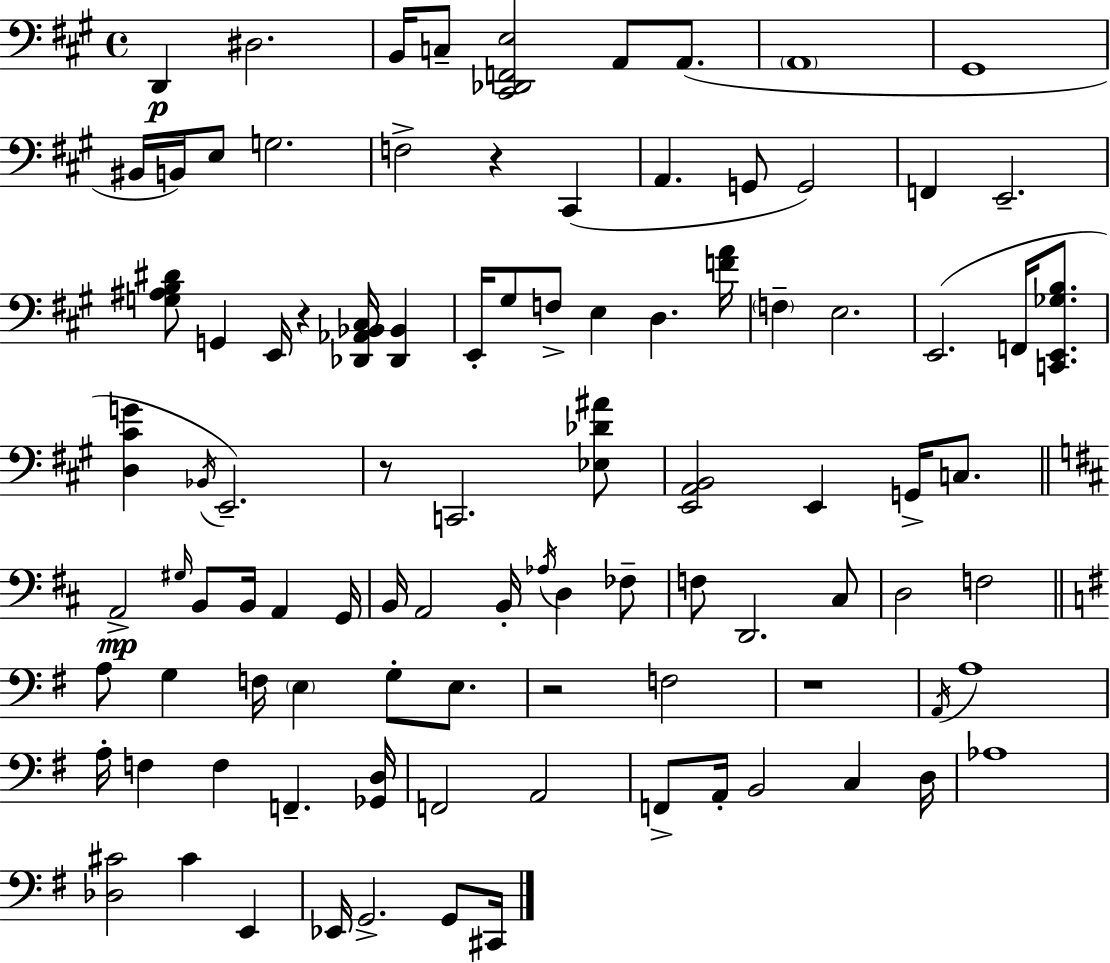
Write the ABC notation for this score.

X:1
T:
M:C
L:1/8
K:A clef=bass
!p!D,,2 ^D,6 | B,,/2 !tenuto!=C, [^C,,_D,,=F,,E,]4 A,, (A,,3/2 | A,,8 | G,,8 |
^B,,/2 =B,,/2) E, =G,6 | !accent!=F,4 z2 (C,,2 | A,,3 =G,, =G,,4) | =F,,2 !tenuto!E,,6 |
[=G,^A,B,^D] =G,,2 E,,/2 z2 [_D,,_A,,_B,,C,]/2 [_D,,_B,,]2 | .E,,/2 G, !accent!=F, E,2 D,3 [=FA]/2 | !tenuto!=F,2 E,6 | (E,,6 =F,,/2 [=C,,E,,_G,B,]3/2 |
[D,C=G]2 {/_B,,/2} !tenuto!E,,6) | z =C,,6 [_E,_D^A] | [E,,A,,B,,]4 E,,2 !accent!=G,,/2 =C,3/2 ||
K:D clef=bass
!mp!!accent!A,,4 {^G,/2} B,, B,,/2 A,,2 =G,,/2 | B,,/2 A,,4 .B,,/2 {/_A,/2} D,2 !tenuto!_F, | =F, D,,6 C, | D,4 =F,4 ||
K:Em clef=bass
A, G,2 =F,/2 E,2 .G, E,3/2 | z4 =F,4 | z8 | {/A,,/2} A,8 |
.A,/2 =F,2 =F,2 !tenuto!=F,,3 [_G,,D,]/2 | =F,,4 A,,4 | !accent!=F,, .A,,/2 B,,4 C,2 D,/2 | _A,8 |
[_D,^C]4 ^C2 E,,2 | _E,,/2 !accent!G,,6 G,, ^C,,/2 |]